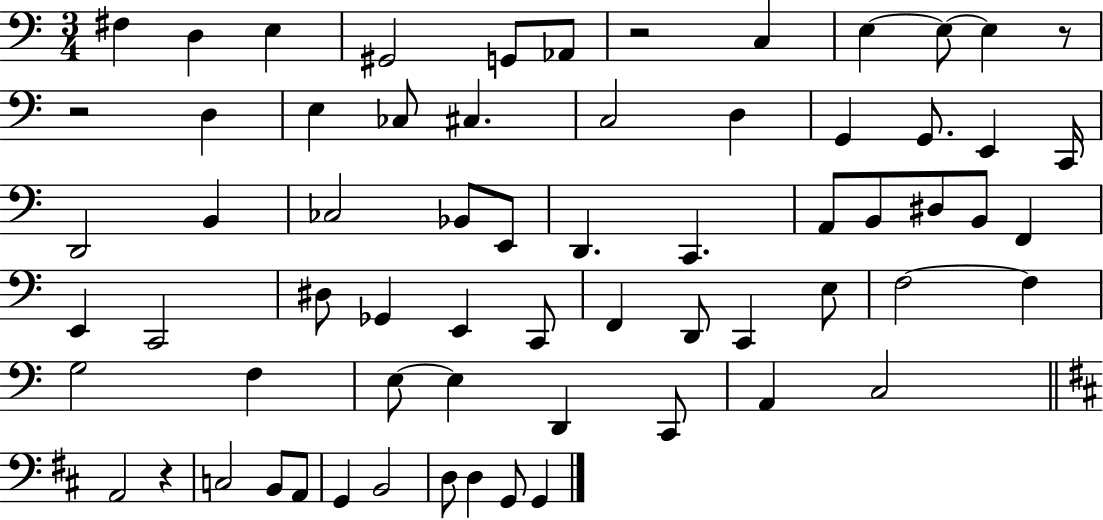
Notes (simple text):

F#3/q D3/q E3/q G#2/h G2/e Ab2/e R/h C3/q E3/q E3/e E3/q R/e R/h D3/q E3/q Cb3/e C#3/q. C3/h D3/q G2/q G2/e. E2/q C2/s D2/h B2/q Cb3/h Bb2/e E2/e D2/q. C2/q. A2/e B2/e D#3/e B2/e F2/q E2/q C2/h D#3/e Gb2/q E2/q C2/e F2/q D2/e C2/q E3/e F3/h F3/q G3/h F3/q E3/e E3/q D2/q C2/e A2/q C3/h A2/h R/q C3/h B2/e A2/e G2/q B2/h D3/e D3/q G2/e G2/q